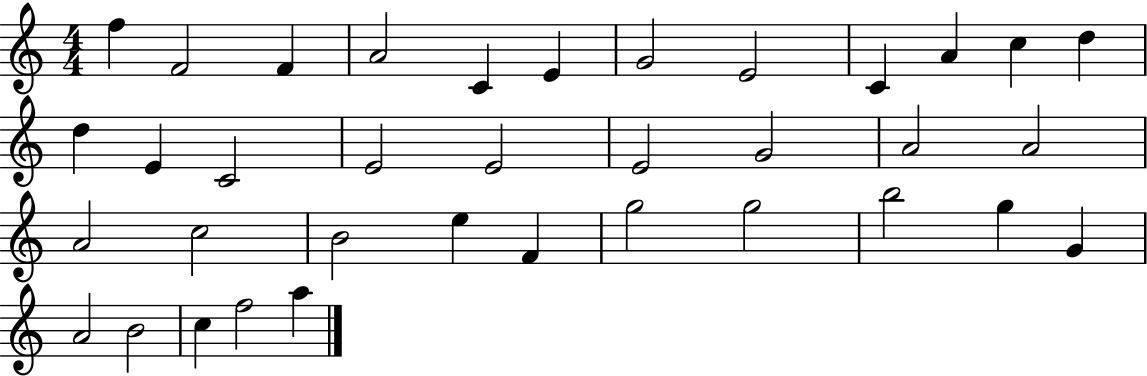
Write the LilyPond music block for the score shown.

{
  \clef treble
  \numericTimeSignature
  \time 4/4
  \key c \major
  f''4 f'2 f'4 | a'2 c'4 e'4 | g'2 e'2 | c'4 a'4 c''4 d''4 | \break d''4 e'4 c'2 | e'2 e'2 | e'2 g'2 | a'2 a'2 | \break a'2 c''2 | b'2 e''4 f'4 | g''2 g''2 | b''2 g''4 g'4 | \break a'2 b'2 | c''4 f''2 a''4 | \bar "|."
}